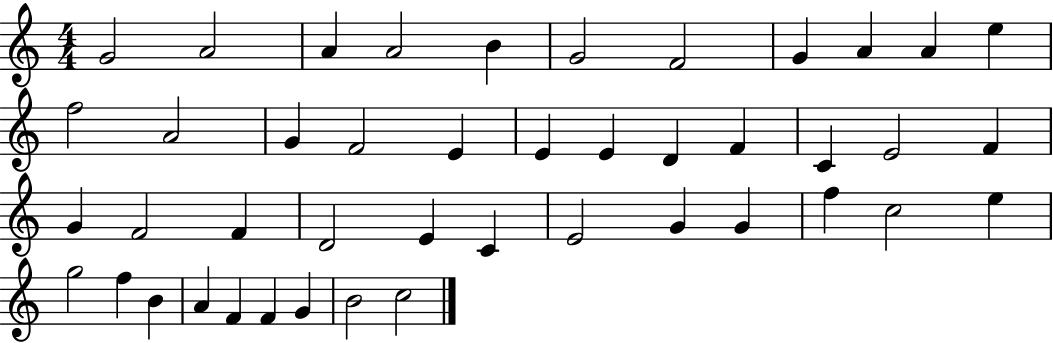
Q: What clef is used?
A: treble